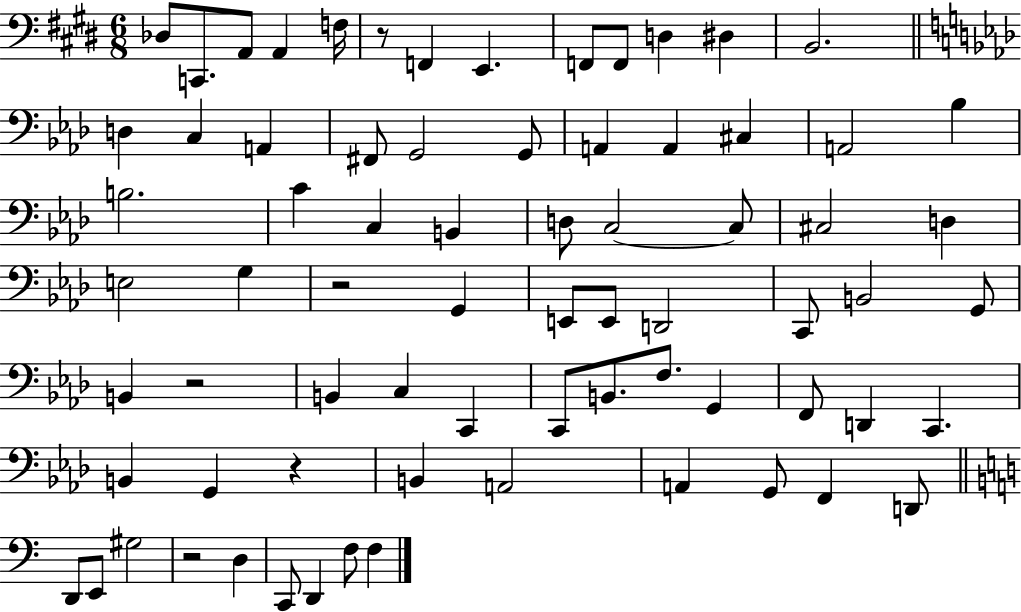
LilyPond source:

{
  \clef bass
  \numericTimeSignature
  \time 6/8
  \key e \major
  des8 c,8. a,8 a,4 f16 | r8 f,4 e,4. | f,8 f,8 d4 dis4 | b,2. | \break \bar "||" \break \key aes \major d4 c4 a,4 | fis,8 g,2 g,8 | a,4 a,4 cis4 | a,2 bes4 | \break b2. | c'4 c4 b,4 | d8 c2~ c8 | cis2 d4 | \break e2 g4 | r2 g,4 | e,8 e,8 d,2 | c,8 b,2 g,8 | \break b,4 r2 | b,4 c4 c,4 | c,8 b,8. f8. g,4 | f,8 d,4 c,4. | \break b,4 g,4 r4 | b,4 a,2 | a,4 g,8 f,4 d,8 | \bar "||" \break \key c \major d,8 e,8 gis2 | r2 d4 | c,8 d,4 f8 f4 | \bar "|."
}